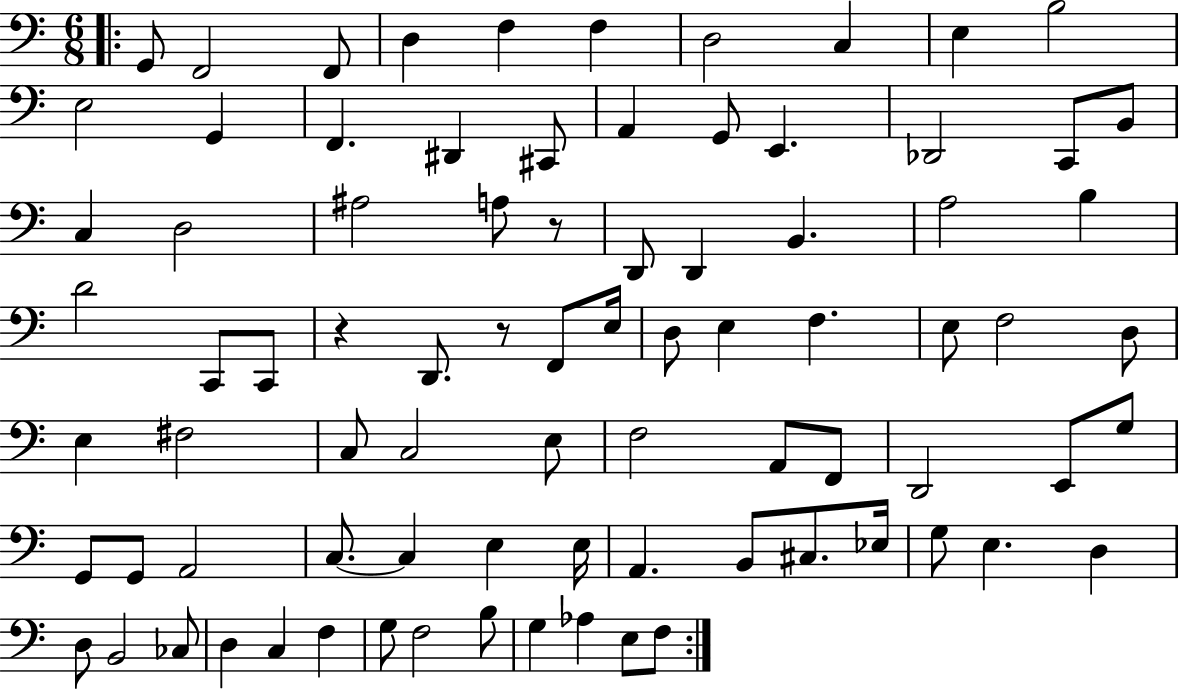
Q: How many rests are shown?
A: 3